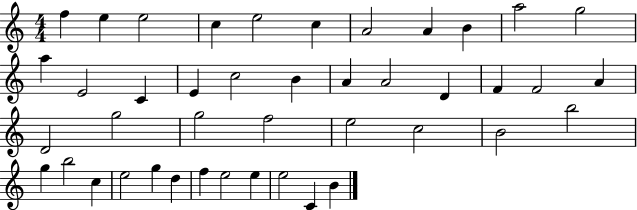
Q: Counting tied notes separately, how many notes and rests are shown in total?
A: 43